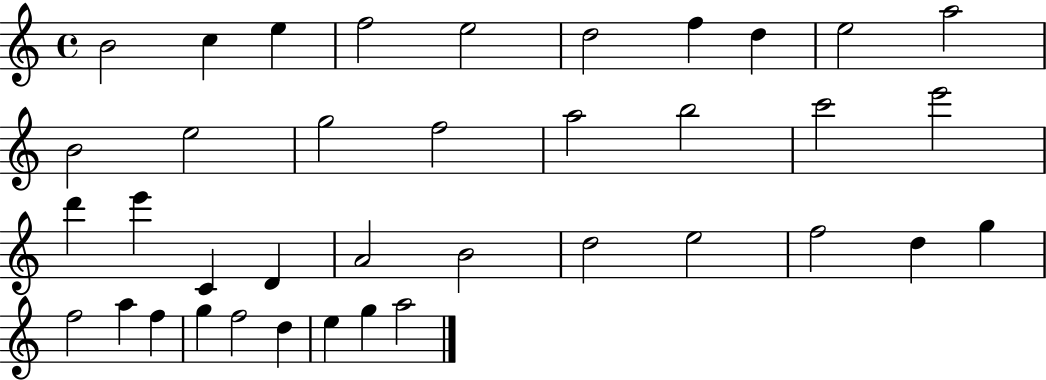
{
  \clef treble
  \time 4/4
  \defaultTimeSignature
  \key c \major
  b'2 c''4 e''4 | f''2 e''2 | d''2 f''4 d''4 | e''2 a''2 | \break b'2 e''2 | g''2 f''2 | a''2 b''2 | c'''2 e'''2 | \break d'''4 e'''4 c'4 d'4 | a'2 b'2 | d''2 e''2 | f''2 d''4 g''4 | \break f''2 a''4 f''4 | g''4 f''2 d''4 | e''4 g''4 a''2 | \bar "|."
}